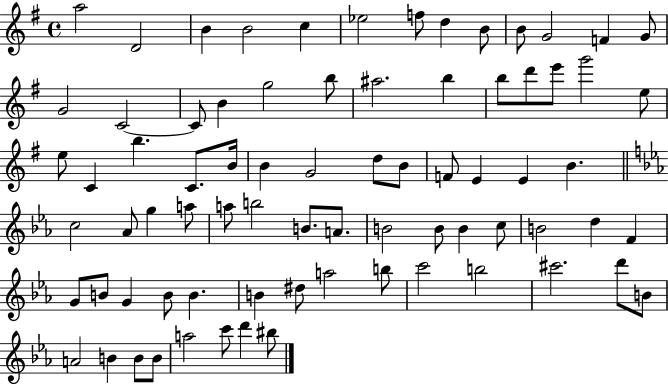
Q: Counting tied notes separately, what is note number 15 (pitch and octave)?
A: C4